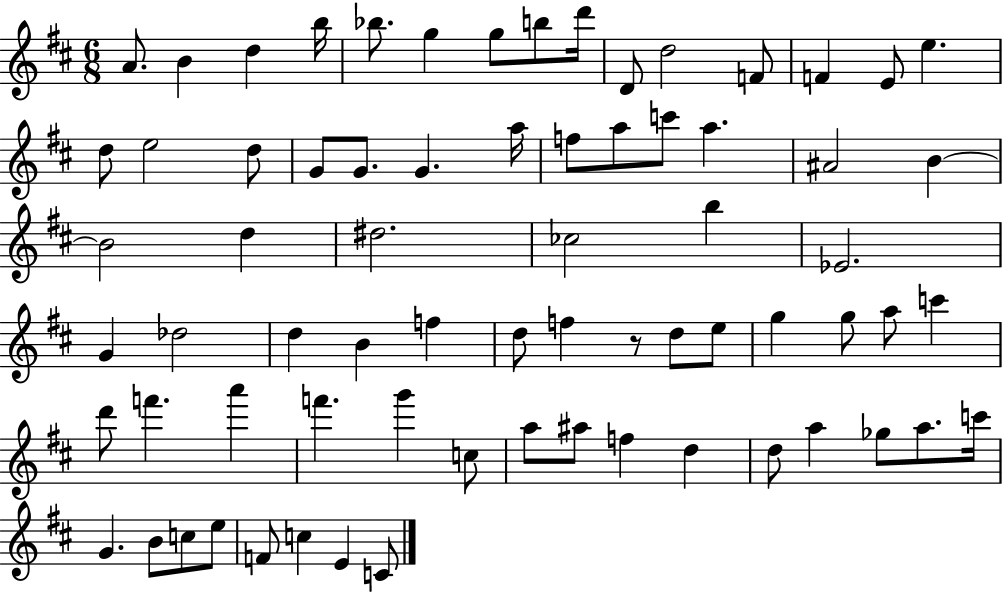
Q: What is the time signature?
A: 6/8